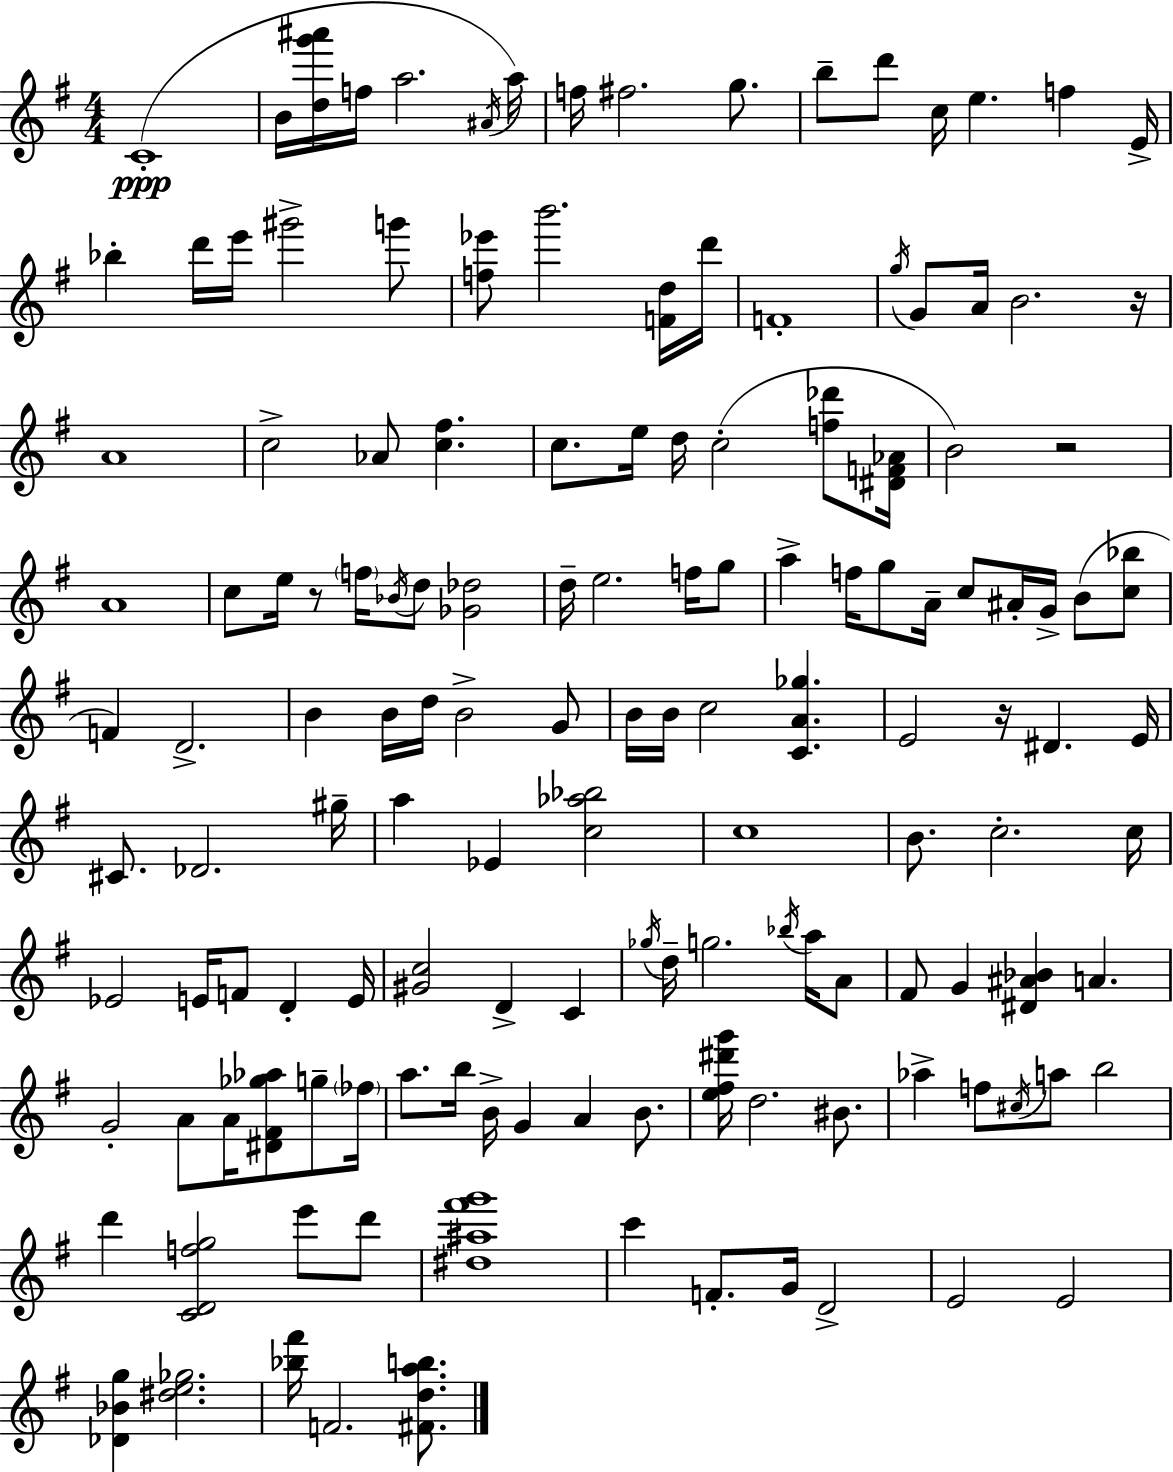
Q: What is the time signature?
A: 4/4